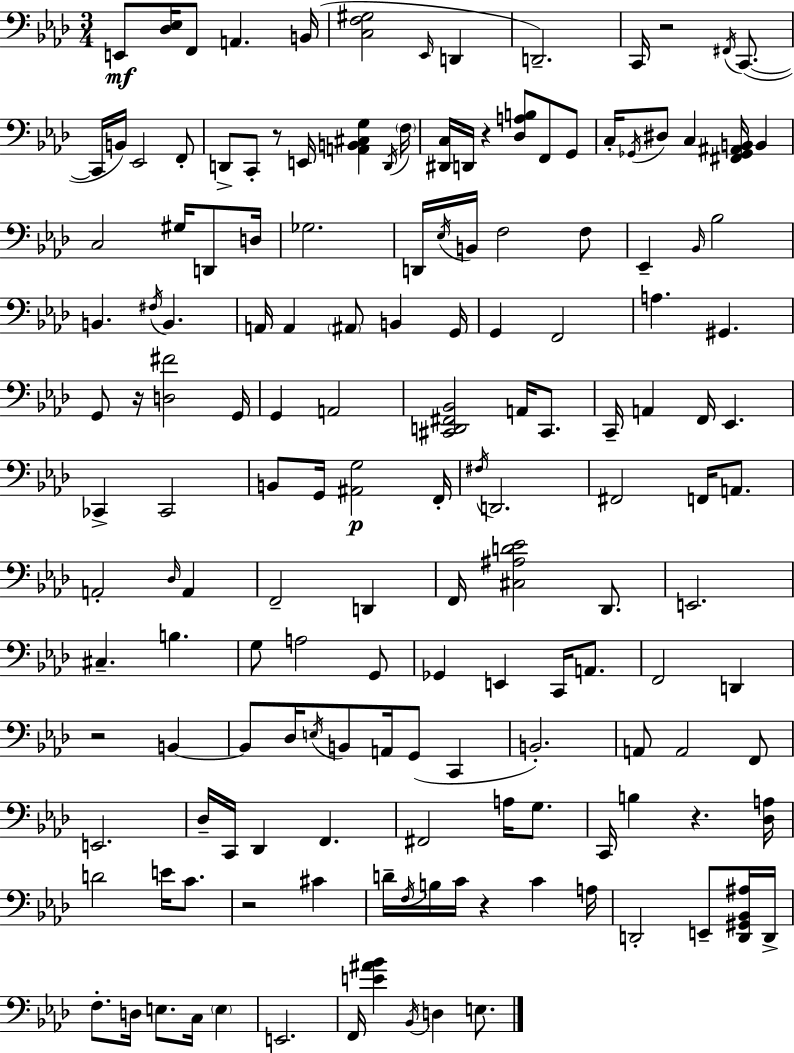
{
  \clef bass
  \numericTimeSignature
  \time 3/4
  \key aes \major
  e,8\mf <des ees>16 f,8 a,4. b,16( | <c f gis>2 \grace { ees,16 } d,4 | d,2.--) | c,16 r2 \acciaccatura { fis,16 } c,8.~( | \break c,16 b,16) ees,2 f,8-. | d,8-> c,8-. r8 e,16 <a, b, cis g>4 \acciaccatura { d,16 } \parenthesize f16 | <dis, c>16 d,16 r4 <des a b>8 f,8 g,8 | c16-. \acciaccatura { ges,16 } dis8 c4 <fis, ges, ais, b,>16 b,4 | \break c2 gis16 d,8 d16 | ges2. | d,16 \acciaccatura { ees16 } b,16 f2 f8 | ees,4-- \grace { bes,16 } bes2 | \break b,4. \acciaccatura { fis16 } b,4. | a,16 a,4 \parenthesize ais,8 b,4 g,16 | g,4 f,2 | a4. gis,4. | \break g,8 r16 <d fis'>2 g,16 | g,4 a,2 | <cis, d, fis, bes,>2 a,16 cis,8. | c,16-- a,4 f,16 ees,4. | \break ces,4-> ces,2 | b,8 g,16 <ais, g>2\p f,16-. | \acciaccatura { fis16 } d,2. | fis,2 f,16 a,8. | \break a,2-. \grace { des16 } a,4 | f,2-- d,4 | f,16 <cis ais d' ees'>2 des,8. | e,2. | \break cis4.-- b4. | g8 a2 g,8 | ges,4 e,4 c,16 a,8. | f,2 d,4 | \break r2 b,4~ | b,8 des16 \acciaccatura { e16 } b,8 a,16 g,8( c,4 | b,2.-.) | a,8 a,2 f,8 | \break e,2. | des16-- c,16 des,4 f,4. | fis,2 a16 g8. | c,16 b4 r4. <des a>16 | \break d'2 e'16 c'8. | r2 cis'4 | d'16-- \acciaccatura { f16 } b16 c'16 r4 c'4 a16 | d,2-. e,8-- <d, gis, bes, ais>16 d,16-> | \break f8.-. d16 e8. c16 \parenthesize e4 | e,2. | f,16 <e' ais' bes'>4 \acciaccatura { bes,16 } d4 e8. | \bar "|."
}